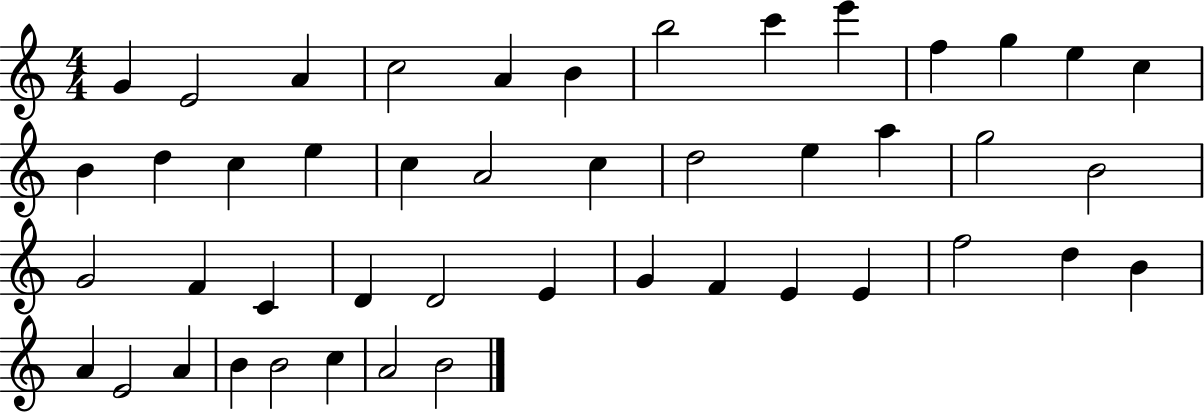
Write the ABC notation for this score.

X:1
T:
M:4/4
L:1/8
K:C
G2 E4 A2 | c4 A2 B2 | b4 c'2 e'2 | f2 g2 e2 c2 |
B2 d2 c2 e2 | c2 A4 c2 | d4 e2 a2 | g4 B4 |
G4 F2 C2 | D2 D4 E2 | G2 F2 E2 E2 | f4 d2 B2 |
A2 E4 A2 | B2 B4 c2 | A4 B4 |]